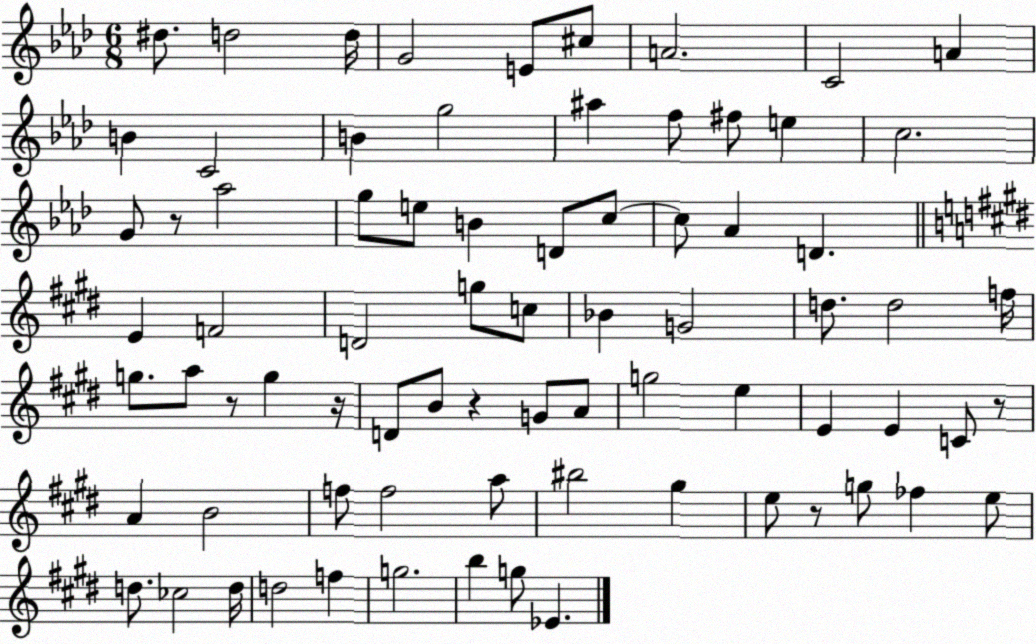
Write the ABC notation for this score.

X:1
T:
M:6/8
L:1/8
K:Ab
^d3/2 =d4 =d/2 | G4 =E ^c | =A6 | C4 =A2 |
=B2 C4 | =B2 g4 | ^a2 f ^f =e2 | c6 |
G z a4 | g =e =B2 =D c- | c A2 =D3 ||
K:E
E2 =F4 | =D4 =g =c | _B2 =G4 | =d3/2 =d4 =f/2 |
=g3/2 a z =g2 z/2 | =D B z2 =G A | =g4 e2 | E2 E2 =C z |
A2 B4 | =f =f4 a | ^b4 g2 | e z =g _f2 e |
=d3/2 _c4 =d/2 | =d4 =f2 | =g6 | b2 =g _E3 |]